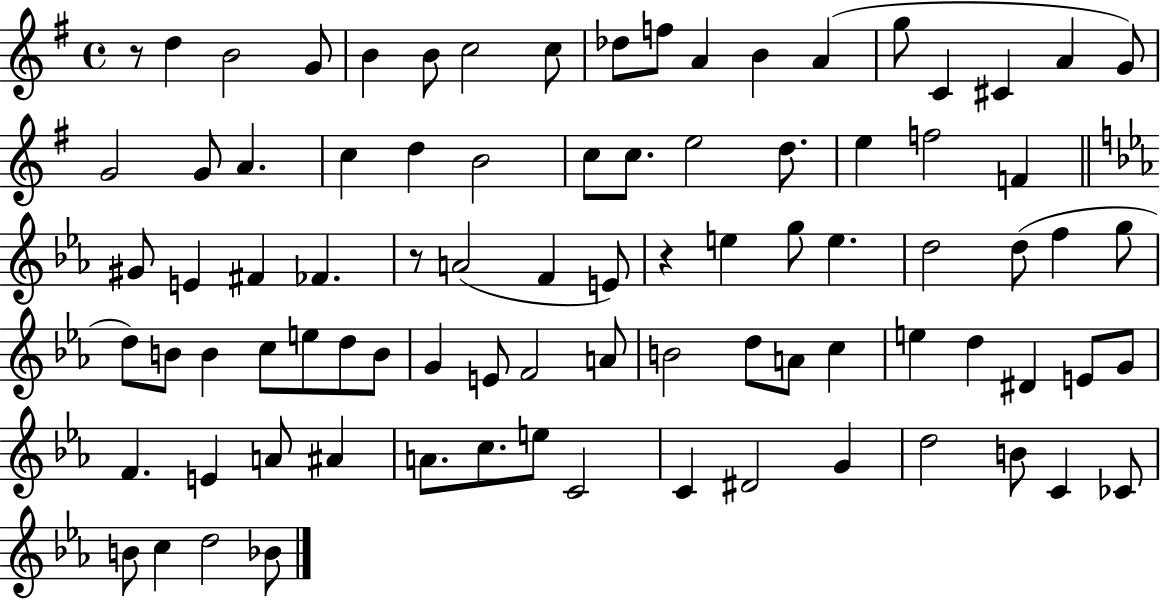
R/e D5/q B4/h G4/e B4/q B4/e C5/h C5/e Db5/e F5/e A4/q B4/q A4/q G5/e C4/q C#4/q A4/q G4/e G4/h G4/e A4/q. C5/q D5/q B4/h C5/e C5/e. E5/h D5/e. E5/q F5/h F4/q G#4/e E4/q F#4/q Fb4/q. R/e A4/h F4/q E4/e R/q E5/q G5/e E5/q. D5/h D5/e F5/q G5/e D5/e B4/e B4/q C5/e E5/e D5/e B4/e G4/q E4/e F4/h A4/e B4/h D5/e A4/e C5/q E5/q D5/q D#4/q E4/e G4/e F4/q. E4/q A4/e A#4/q A4/e. C5/e. E5/e C4/h C4/q D#4/h G4/q D5/h B4/e C4/q Cb4/e B4/e C5/q D5/h Bb4/e